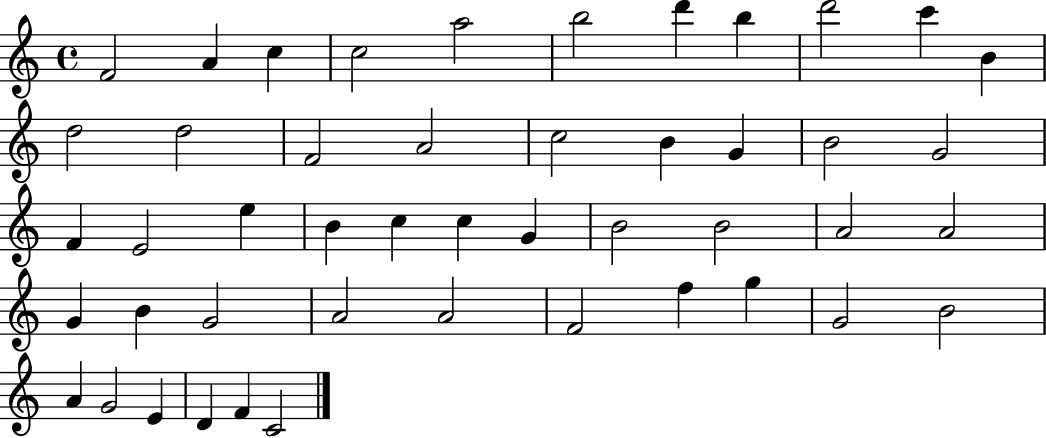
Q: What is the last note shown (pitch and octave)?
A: C4